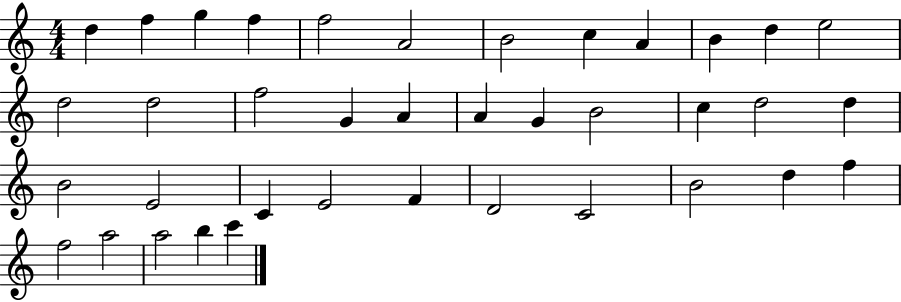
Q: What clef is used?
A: treble